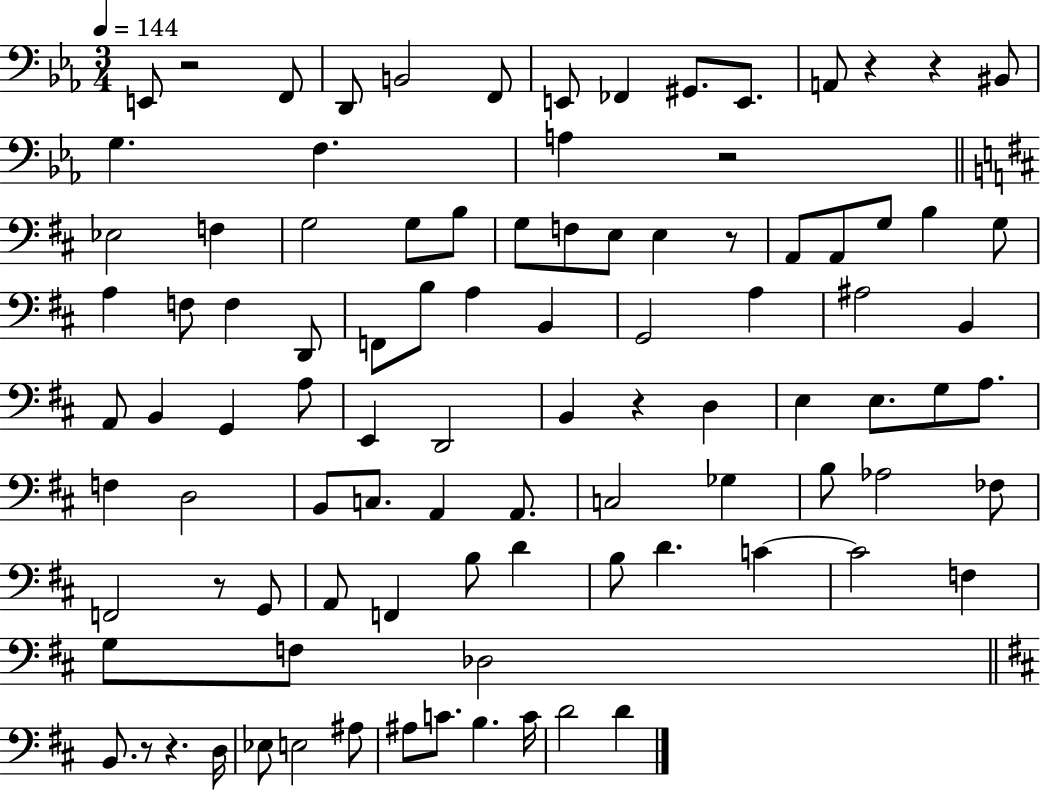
{
  \clef bass
  \numericTimeSignature
  \time 3/4
  \key ees \major
  \tempo 4 = 144
  e,8 r2 f,8 | d,8 b,2 f,8 | e,8 fes,4 gis,8. e,8. | a,8 r4 r4 bis,8 | \break g4. f4. | a4 r2 | \bar "||" \break \key d \major ees2 f4 | g2 g8 b8 | g8 f8 e8 e4 r8 | a,8 a,8 g8 b4 g8 | \break a4 f8 f4 d,8 | f,8 b8 a4 b,4 | g,2 a4 | ais2 b,4 | \break a,8 b,4 g,4 a8 | e,4 d,2 | b,4 r4 d4 | e4 e8. g8 a8. | \break f4 d2 | b,8 c8. a,4 a,8. | c2 ges4 | b8 aes2 fes8 | \break f,2 r8 g,8 | a,8 f,4 b8 d'4 | b8 d'4. c'4~ | c'2 f4 | \break g8 f8 des2 | \bar "||" \break \key b \minor b,8. r8 r4. d16 | ees8 e2 ais8 | ais8 c'8. b4. c'16 | d'2 d'4 | \break \bar "|."
}